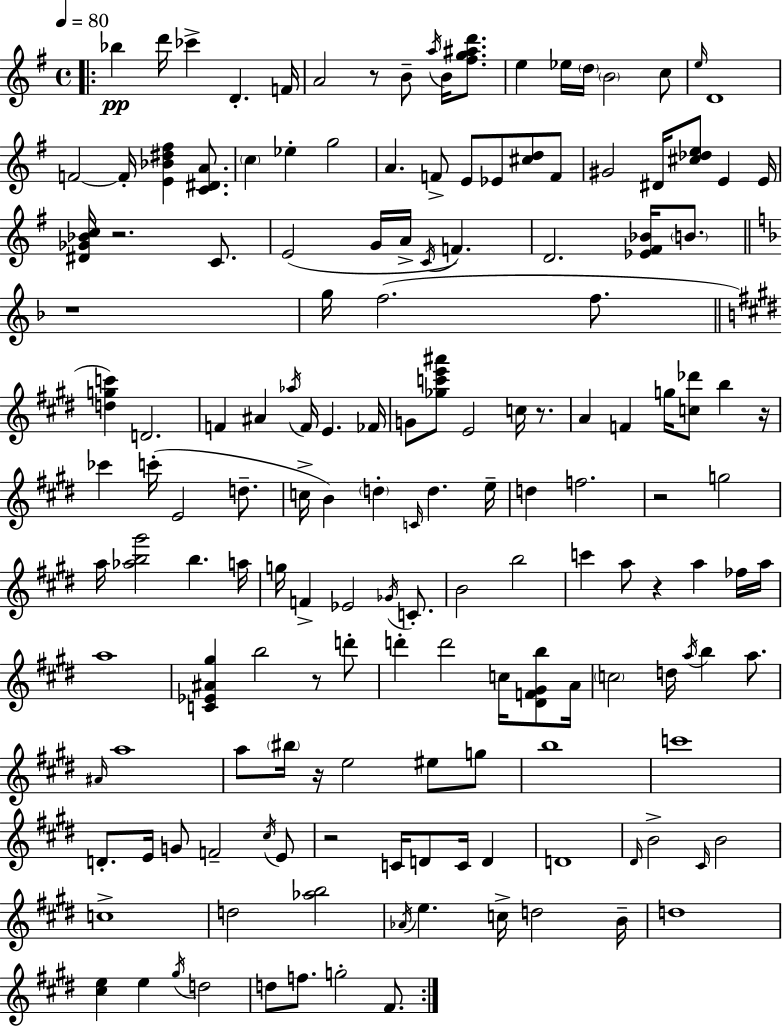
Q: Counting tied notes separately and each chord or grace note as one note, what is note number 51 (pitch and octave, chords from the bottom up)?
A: F4